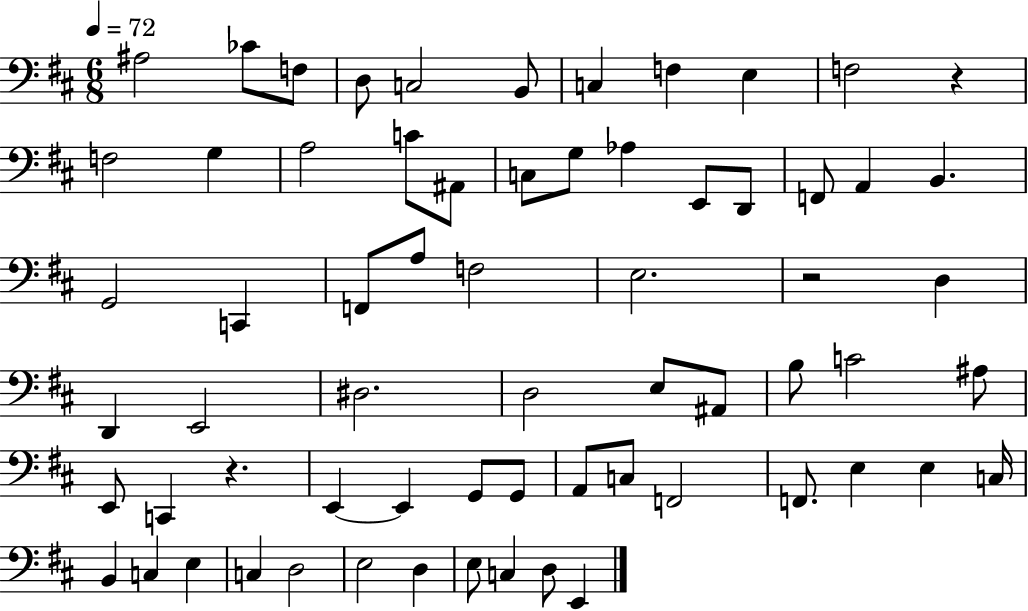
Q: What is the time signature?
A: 6/8